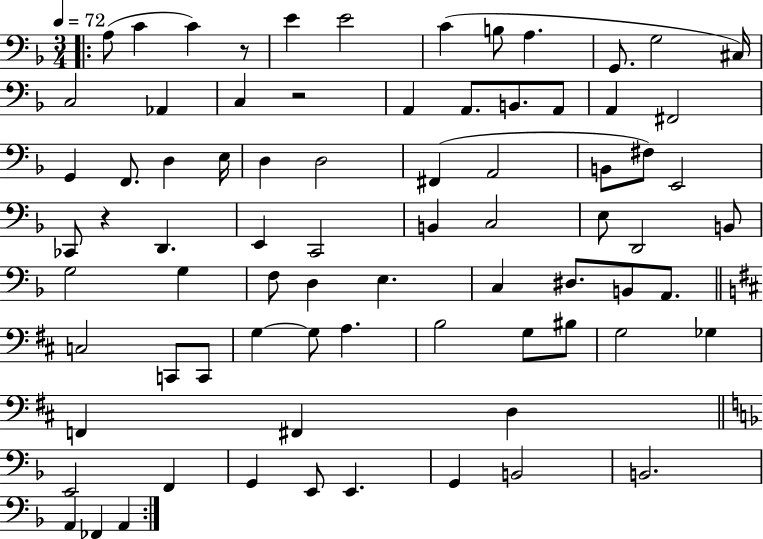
X:1
T:
M:3/4
L:1/8
Q:1/4=72
K:F clef=bass
|: (A, C2 C2) z | E2 E4 | (C2 =B, A,3 | G,,3/2 G,4 ^C,/2) |
C,4 _A,,2 | C,2 z4 | A,,2 A,,3/2 =B,,3/2 A,, | A,,2 ^F,,4 |
G,,2 F,,3/2 D,2 E,/2 | D,2 D,4 | (^F,,2 A,,4 | =B,, ^F,) E,,4 |
_C,, z2 D,,3 | E,,2 C,,4 | =B,,2 C,4 | E, D,,4 =B,, |
G,4 G,2 | F, D,2 E,3 | C,2 ^D,3/2 =B,, A,,3/2 ||
K:Bm clef=bass
=C,4 =C,, =C,, | G,2- G, A,3 | B,4 G, ^B, | G,4 _G,2 |
=F,,2 ^F,,2 D,2 ||
K:F clef=bass
E,,4 F,,2 | G,,2 E,, E,,3 | G,,2 =B,,4 | =B,,6 |
A,,2 _F,,2 A,,2 :|